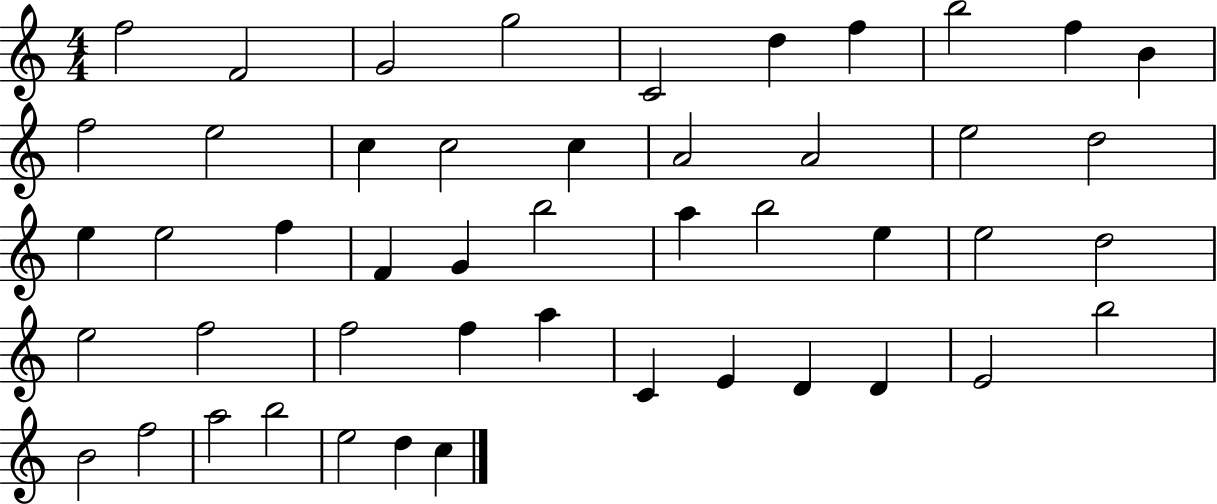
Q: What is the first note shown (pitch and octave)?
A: F5